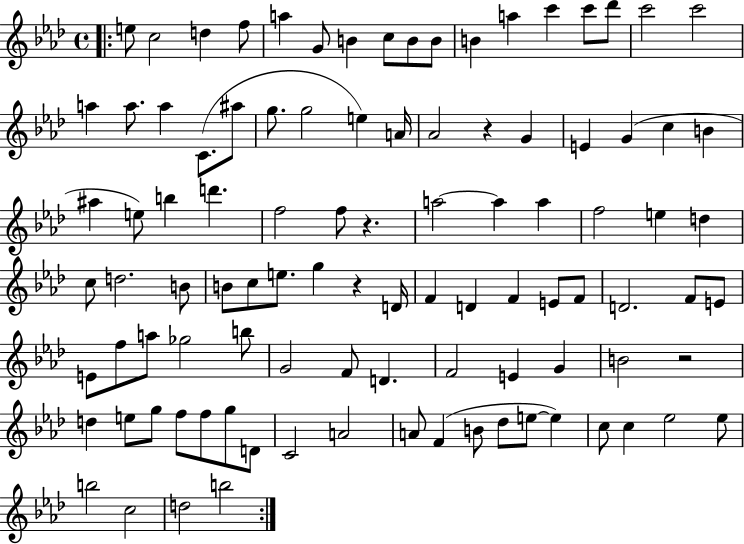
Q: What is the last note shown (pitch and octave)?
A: B5